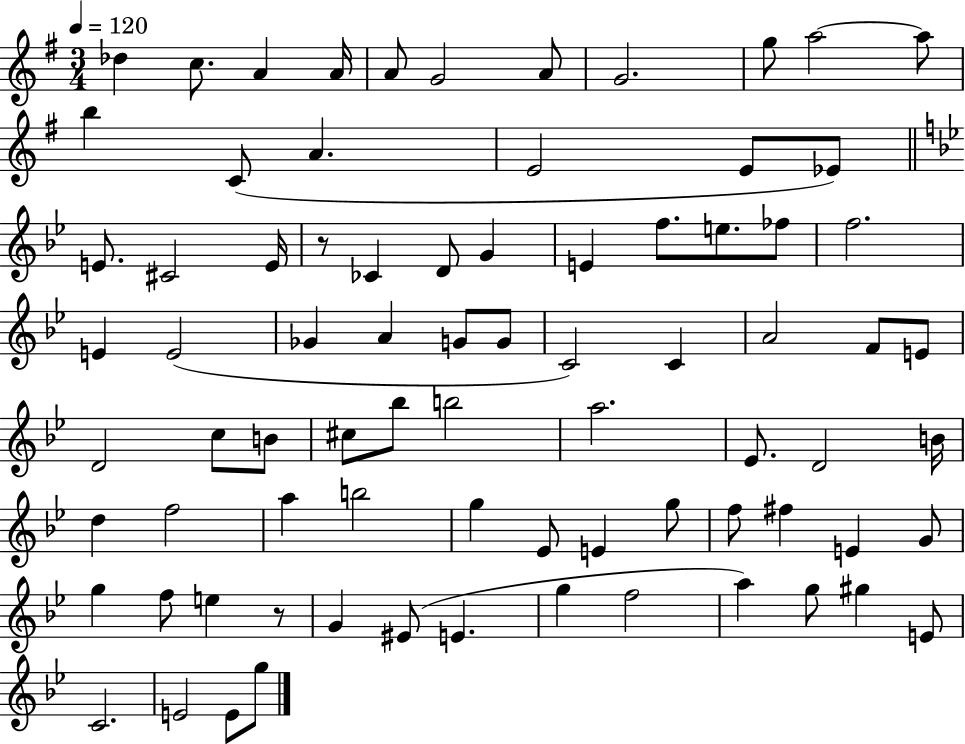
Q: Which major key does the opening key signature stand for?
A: G major